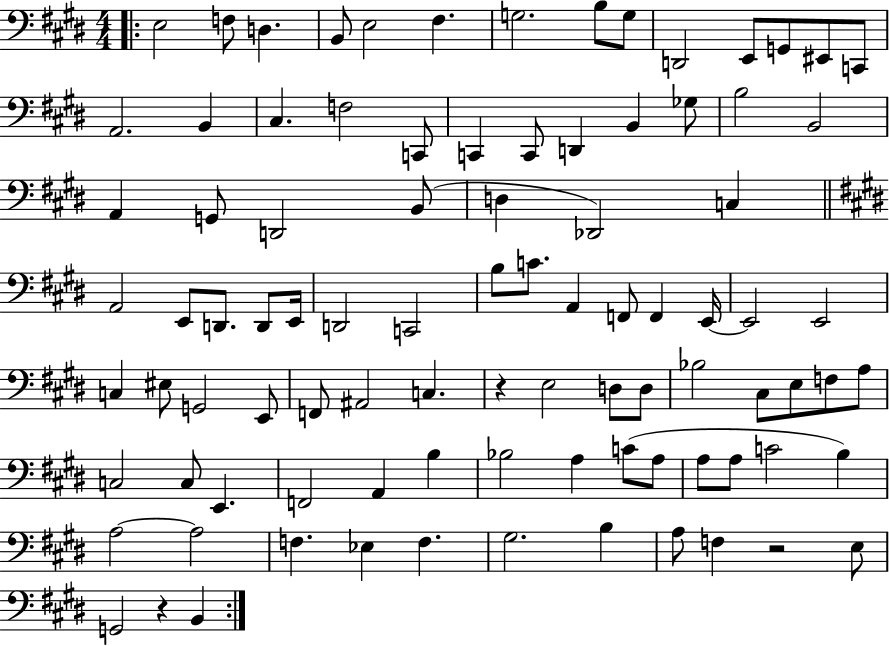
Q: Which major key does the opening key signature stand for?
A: E major